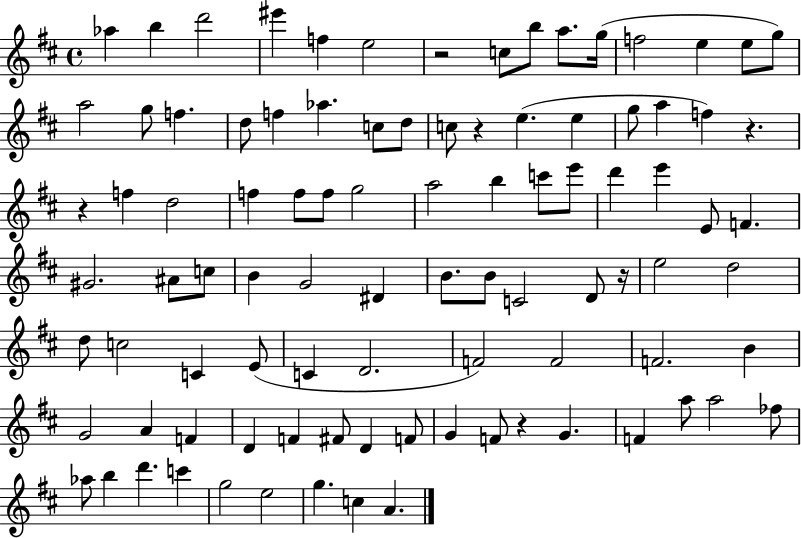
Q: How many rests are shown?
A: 6